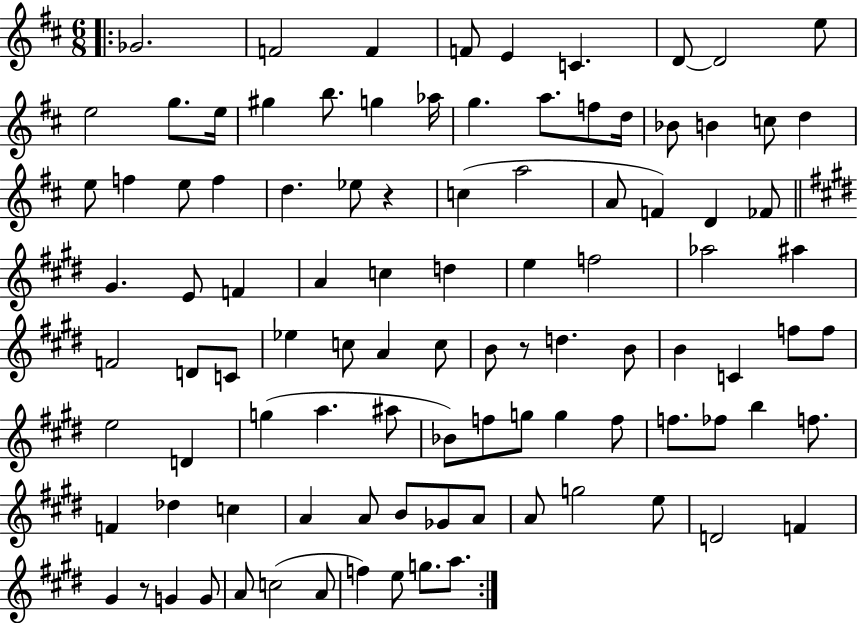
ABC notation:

X:1
T:
M:6/8
L:1/8
K:D
|: _G6 | =F4 =F2 | =F E2 =C3 | D- D4 e |
e4 g3/2 e/2 | ^g2 b3/2 =g2 _a/2 | g3 a3/2 =f d/2 | _B =B2 =c d2 |
e =f2 e =f2 | d3 _e z2 | (=c2 a4 | A =F2) D2 _F ||
K:E
G3 E =F2 | A2 =c2 =d2 | e2 =f4 | _a4 ^a2 |
=F4 =D =C | _e2 =c A2 =c | B z =d3 B | B2 =C2 =f =f |
e4 =D2 | (=g2 a3 ^a | _B) =f =g =g2 =f | =f3/2 _f b2 =f3/2 |
=F2 _d2 =c2 | A2 A B _G A | A =g4 e | =D4 =F2 |
G2 z =G2 =G | A (=c4 A | =f2) e =g3/2 a3/2 :|